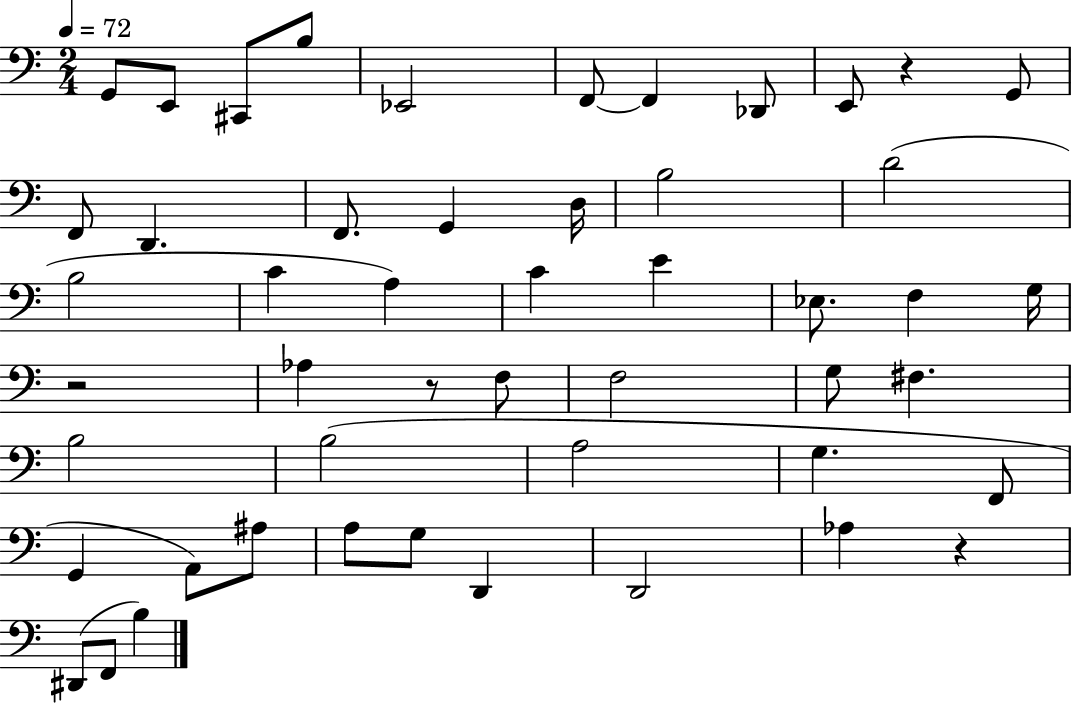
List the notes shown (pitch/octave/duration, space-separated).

G2/e E2/e C#2/e B3/e Eb2/h F2/e F2/q Db2/e E2/e R/q G2/e F2/e D2/q. F2/e. G2/q D3/s B3/h D4/h B3/h C4/q A3/q C4/q E4/q Eb3/e. F3/q G3/s R/h Ab3/q R/e F3/e F3/h G3/e F#3/q. B3/h B3/h A3/h G3/q. F2/e G2/q A2/e A#3/e A3/e G3/e D2/q D2/h Ab3/q R/q D#2/e F2/e B3/q